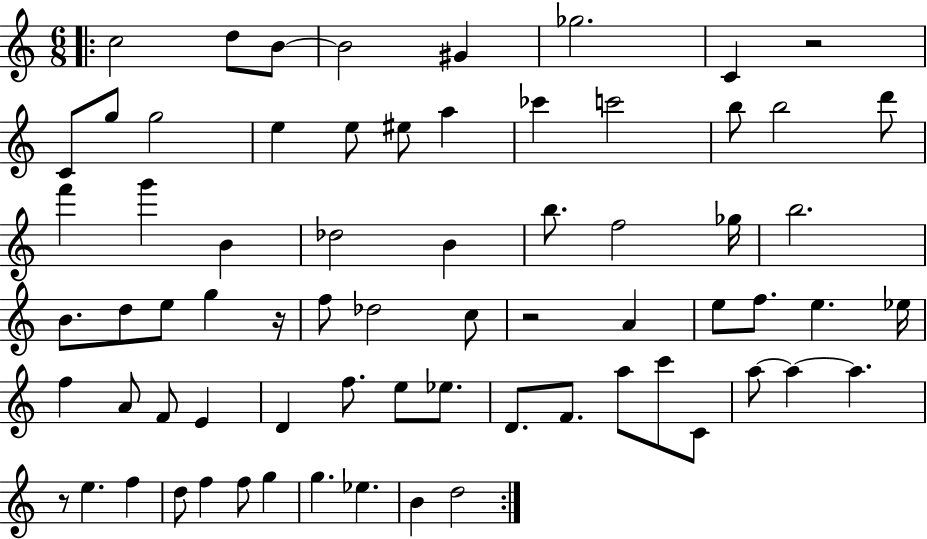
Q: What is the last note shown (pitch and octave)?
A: D5